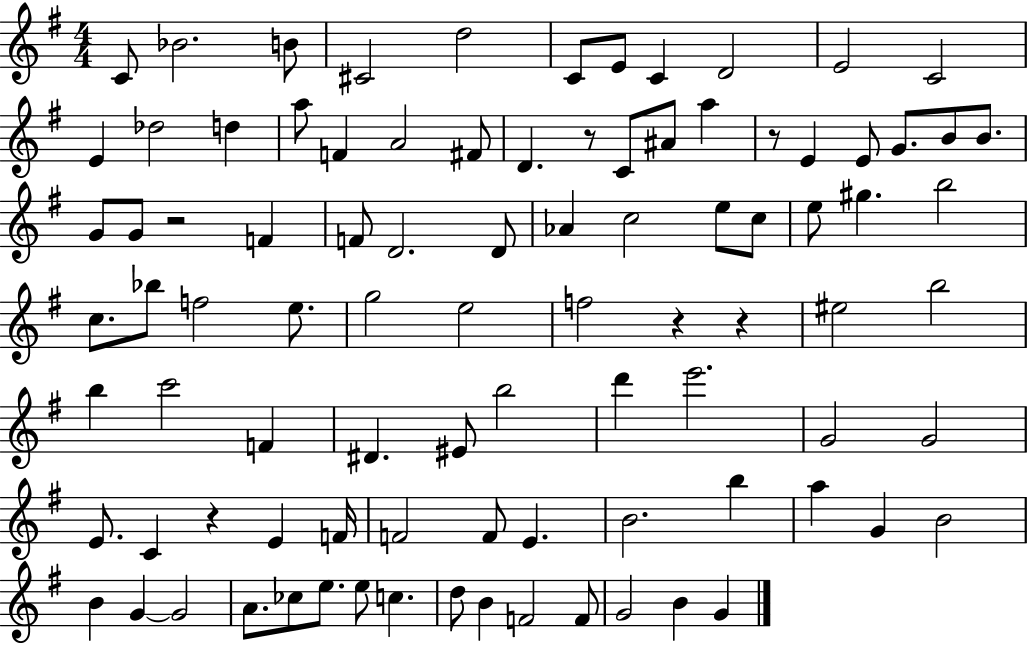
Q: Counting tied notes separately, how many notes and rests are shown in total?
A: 92